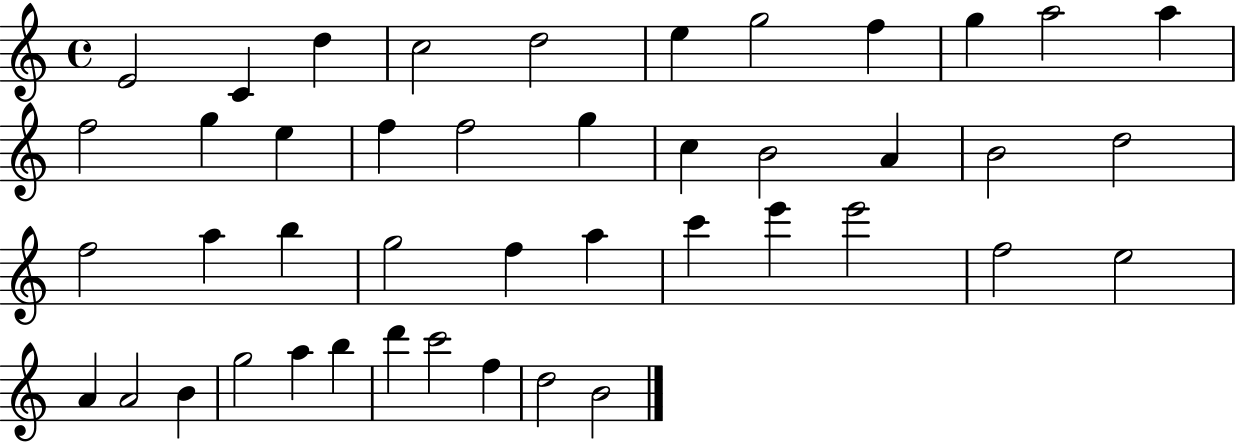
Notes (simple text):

E4/h C4/q D5/q C5/h D5/h E5/q G5/h F5/q G5/q A5/h A5/q F5/h G5/q E5/q F5/q F5/h G5/q C5/q B4/h A4/q B4/h D5/h F5/h A5/q B5/q G5/h F5/q A5/q C6/q E6/q E6/h F5/h E5/h A4/q A4/h B4/q G5/h A5/q B5/q D6/q C6/h F5/q D5/h B4/h